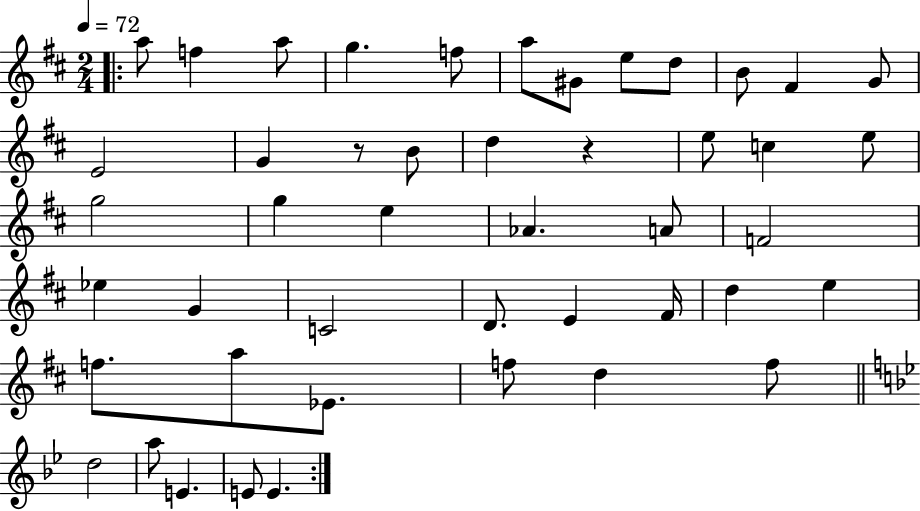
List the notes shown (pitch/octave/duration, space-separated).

A5/e F5/q A5/e G5/q. F5/e A5/e G#4/e E5/e D5/e B4/e F#4/q G4/e E4/h G4/q R/e B4/e D5/q R/q E5/e C5/q E5/e G5/h G5/q E5/q Ab4/q. A4/e F4/h Eb5/q G4/q C4/h D4/e. E4/q F#4/s D5/q E5/q F5/e. A5/e Eb4/e. F5/e D5/q F5/e D5/h A5/e E4/q. E4/e E4/q.